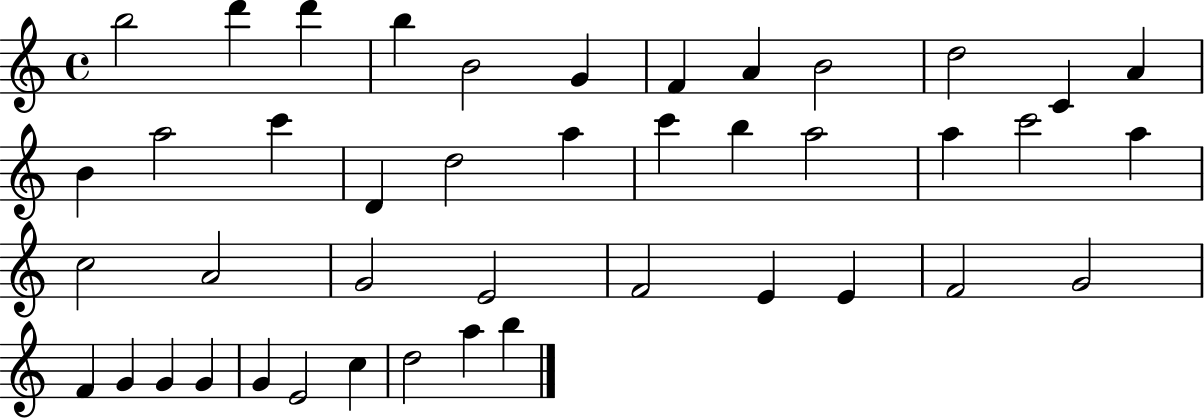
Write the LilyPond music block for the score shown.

{
  \clef treble
  \time 4/4
  \defaultTimeSignature
  \key c \major
  b''2 d'''4 d'''4 | b''4 b'2 g'4 | f'4 a'4 b'2 | d''2 c'4 a'4 | \break b'4 a''2 c'''4 | d'4 d''2 a''4 | c'''4 b''4 a''2 | a''4 c'''2 a''4 | \break c''2 a'2 | g'2 e'2 | f'2 e'4 e'4 | f'2 g'2 | \break f'4 g'4 g'4 g'4 | g'4 e'2 c''4 | d''2 a''4 b''4 | \bar "|."
}